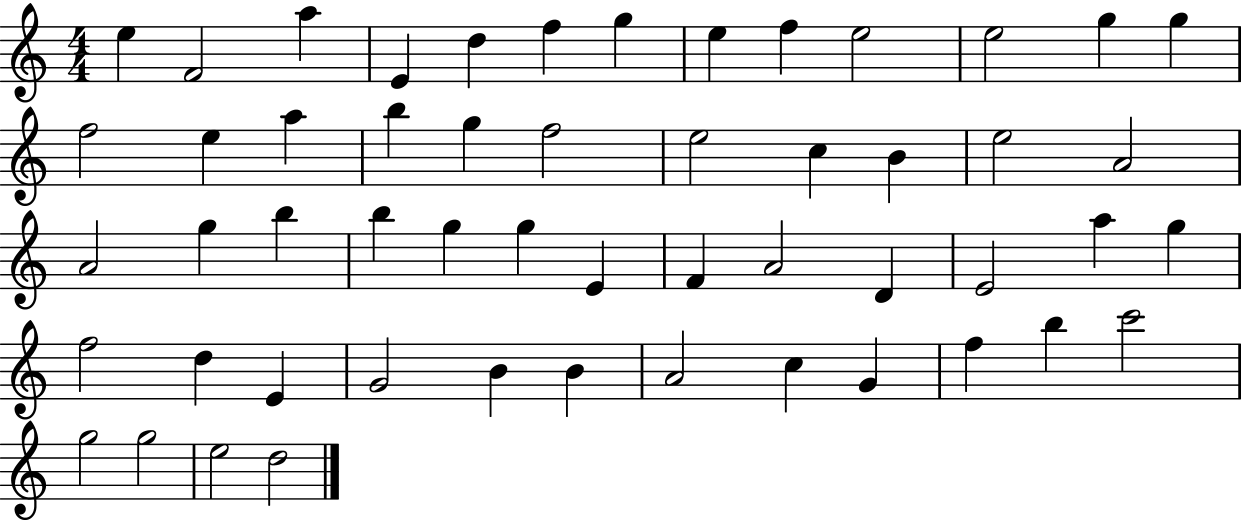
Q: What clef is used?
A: treble